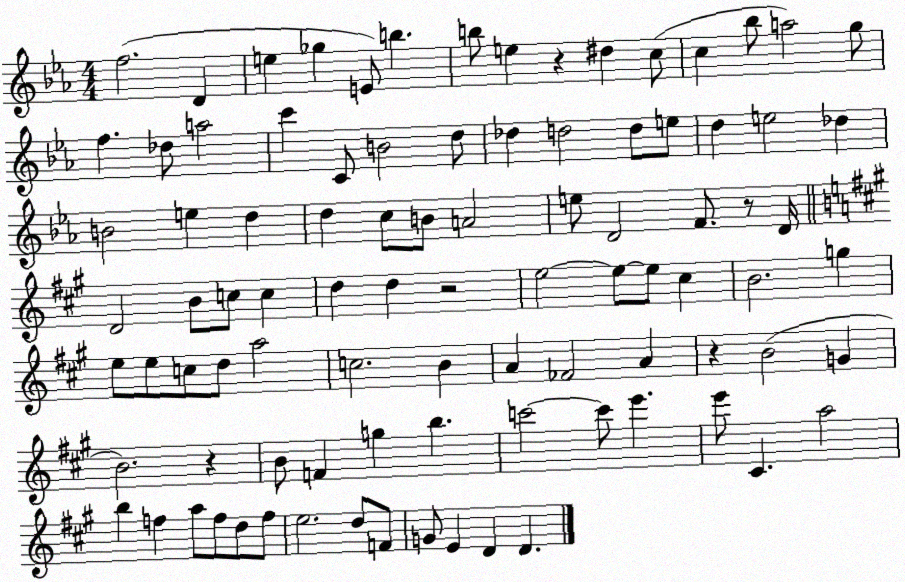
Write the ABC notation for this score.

X:1
T:
M:4/4
L:1/8
K:Eb
(f6 D2 | =e2 _g2 =E) =b3 | =b =e2 z2 ^d2 (c | c2 b =a4) g |
f3 _d =a4 | c'2 C =B4 d | _d2 =d4 =d =e | d2 =e4 _d2 |
=B4 =e2 d2 | d2 c =B =A4 | =e D4 F3/2 z D/2 ||
K:A
D4 B =c =c2 | d2 d2 z4 | e4- e- e c2 | B6 =g2 |
e e =c d a4 | =c6 B2 | A2 _F4 A2 | z2 (B4 =G2 |
B6) z2 | B =F2 =g2 b3 | =c'4- =c' e'3 | e' C3 a4 |
b2 =f2 a =f d =f | e6 d =F | =G E2 D2 D3 |]